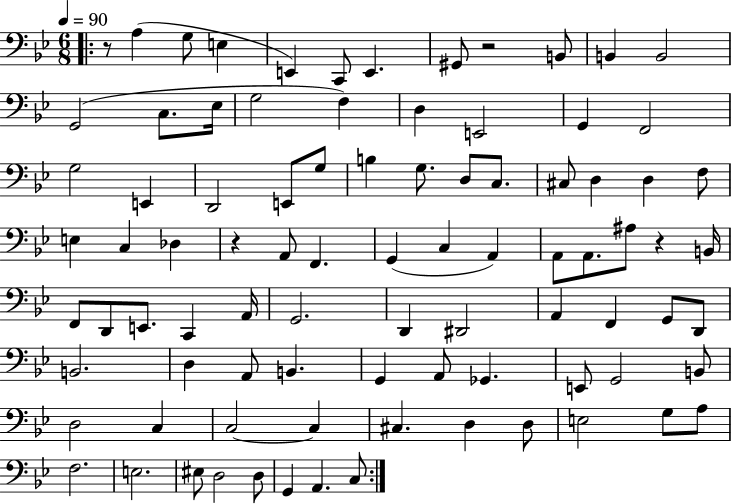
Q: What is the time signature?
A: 6/8